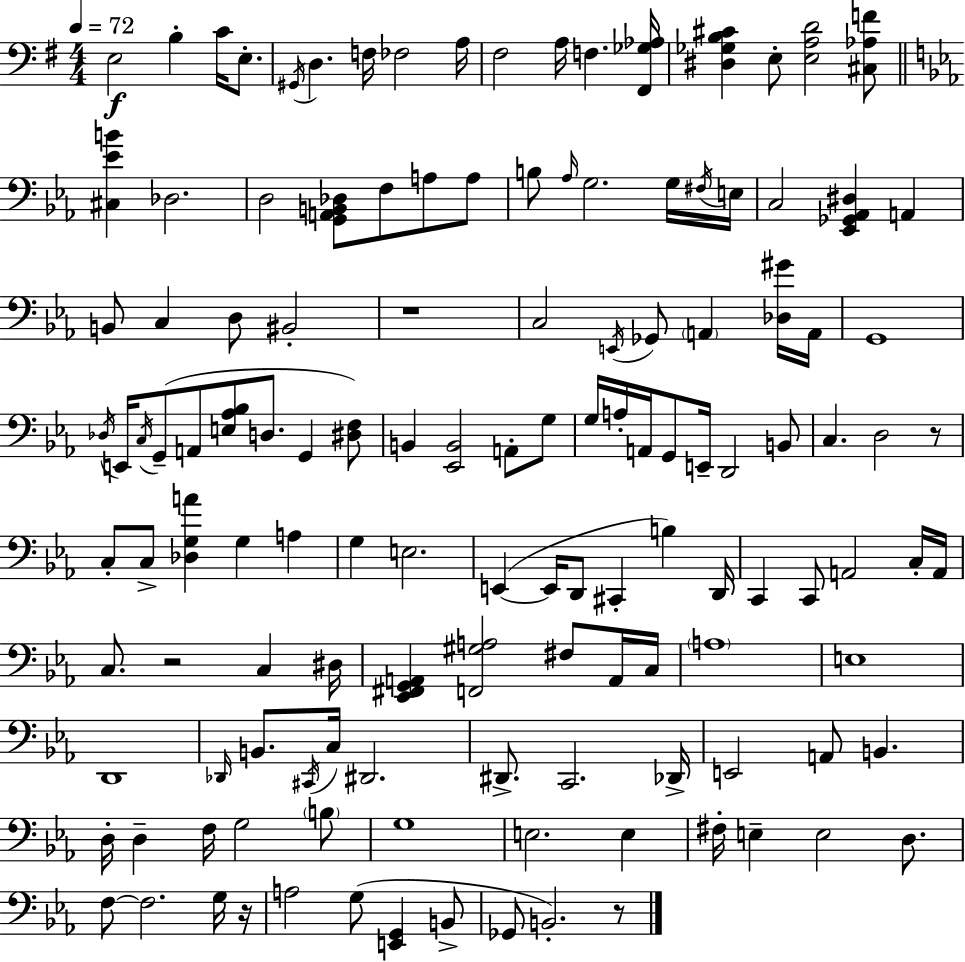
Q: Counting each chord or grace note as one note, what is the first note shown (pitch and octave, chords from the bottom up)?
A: E3